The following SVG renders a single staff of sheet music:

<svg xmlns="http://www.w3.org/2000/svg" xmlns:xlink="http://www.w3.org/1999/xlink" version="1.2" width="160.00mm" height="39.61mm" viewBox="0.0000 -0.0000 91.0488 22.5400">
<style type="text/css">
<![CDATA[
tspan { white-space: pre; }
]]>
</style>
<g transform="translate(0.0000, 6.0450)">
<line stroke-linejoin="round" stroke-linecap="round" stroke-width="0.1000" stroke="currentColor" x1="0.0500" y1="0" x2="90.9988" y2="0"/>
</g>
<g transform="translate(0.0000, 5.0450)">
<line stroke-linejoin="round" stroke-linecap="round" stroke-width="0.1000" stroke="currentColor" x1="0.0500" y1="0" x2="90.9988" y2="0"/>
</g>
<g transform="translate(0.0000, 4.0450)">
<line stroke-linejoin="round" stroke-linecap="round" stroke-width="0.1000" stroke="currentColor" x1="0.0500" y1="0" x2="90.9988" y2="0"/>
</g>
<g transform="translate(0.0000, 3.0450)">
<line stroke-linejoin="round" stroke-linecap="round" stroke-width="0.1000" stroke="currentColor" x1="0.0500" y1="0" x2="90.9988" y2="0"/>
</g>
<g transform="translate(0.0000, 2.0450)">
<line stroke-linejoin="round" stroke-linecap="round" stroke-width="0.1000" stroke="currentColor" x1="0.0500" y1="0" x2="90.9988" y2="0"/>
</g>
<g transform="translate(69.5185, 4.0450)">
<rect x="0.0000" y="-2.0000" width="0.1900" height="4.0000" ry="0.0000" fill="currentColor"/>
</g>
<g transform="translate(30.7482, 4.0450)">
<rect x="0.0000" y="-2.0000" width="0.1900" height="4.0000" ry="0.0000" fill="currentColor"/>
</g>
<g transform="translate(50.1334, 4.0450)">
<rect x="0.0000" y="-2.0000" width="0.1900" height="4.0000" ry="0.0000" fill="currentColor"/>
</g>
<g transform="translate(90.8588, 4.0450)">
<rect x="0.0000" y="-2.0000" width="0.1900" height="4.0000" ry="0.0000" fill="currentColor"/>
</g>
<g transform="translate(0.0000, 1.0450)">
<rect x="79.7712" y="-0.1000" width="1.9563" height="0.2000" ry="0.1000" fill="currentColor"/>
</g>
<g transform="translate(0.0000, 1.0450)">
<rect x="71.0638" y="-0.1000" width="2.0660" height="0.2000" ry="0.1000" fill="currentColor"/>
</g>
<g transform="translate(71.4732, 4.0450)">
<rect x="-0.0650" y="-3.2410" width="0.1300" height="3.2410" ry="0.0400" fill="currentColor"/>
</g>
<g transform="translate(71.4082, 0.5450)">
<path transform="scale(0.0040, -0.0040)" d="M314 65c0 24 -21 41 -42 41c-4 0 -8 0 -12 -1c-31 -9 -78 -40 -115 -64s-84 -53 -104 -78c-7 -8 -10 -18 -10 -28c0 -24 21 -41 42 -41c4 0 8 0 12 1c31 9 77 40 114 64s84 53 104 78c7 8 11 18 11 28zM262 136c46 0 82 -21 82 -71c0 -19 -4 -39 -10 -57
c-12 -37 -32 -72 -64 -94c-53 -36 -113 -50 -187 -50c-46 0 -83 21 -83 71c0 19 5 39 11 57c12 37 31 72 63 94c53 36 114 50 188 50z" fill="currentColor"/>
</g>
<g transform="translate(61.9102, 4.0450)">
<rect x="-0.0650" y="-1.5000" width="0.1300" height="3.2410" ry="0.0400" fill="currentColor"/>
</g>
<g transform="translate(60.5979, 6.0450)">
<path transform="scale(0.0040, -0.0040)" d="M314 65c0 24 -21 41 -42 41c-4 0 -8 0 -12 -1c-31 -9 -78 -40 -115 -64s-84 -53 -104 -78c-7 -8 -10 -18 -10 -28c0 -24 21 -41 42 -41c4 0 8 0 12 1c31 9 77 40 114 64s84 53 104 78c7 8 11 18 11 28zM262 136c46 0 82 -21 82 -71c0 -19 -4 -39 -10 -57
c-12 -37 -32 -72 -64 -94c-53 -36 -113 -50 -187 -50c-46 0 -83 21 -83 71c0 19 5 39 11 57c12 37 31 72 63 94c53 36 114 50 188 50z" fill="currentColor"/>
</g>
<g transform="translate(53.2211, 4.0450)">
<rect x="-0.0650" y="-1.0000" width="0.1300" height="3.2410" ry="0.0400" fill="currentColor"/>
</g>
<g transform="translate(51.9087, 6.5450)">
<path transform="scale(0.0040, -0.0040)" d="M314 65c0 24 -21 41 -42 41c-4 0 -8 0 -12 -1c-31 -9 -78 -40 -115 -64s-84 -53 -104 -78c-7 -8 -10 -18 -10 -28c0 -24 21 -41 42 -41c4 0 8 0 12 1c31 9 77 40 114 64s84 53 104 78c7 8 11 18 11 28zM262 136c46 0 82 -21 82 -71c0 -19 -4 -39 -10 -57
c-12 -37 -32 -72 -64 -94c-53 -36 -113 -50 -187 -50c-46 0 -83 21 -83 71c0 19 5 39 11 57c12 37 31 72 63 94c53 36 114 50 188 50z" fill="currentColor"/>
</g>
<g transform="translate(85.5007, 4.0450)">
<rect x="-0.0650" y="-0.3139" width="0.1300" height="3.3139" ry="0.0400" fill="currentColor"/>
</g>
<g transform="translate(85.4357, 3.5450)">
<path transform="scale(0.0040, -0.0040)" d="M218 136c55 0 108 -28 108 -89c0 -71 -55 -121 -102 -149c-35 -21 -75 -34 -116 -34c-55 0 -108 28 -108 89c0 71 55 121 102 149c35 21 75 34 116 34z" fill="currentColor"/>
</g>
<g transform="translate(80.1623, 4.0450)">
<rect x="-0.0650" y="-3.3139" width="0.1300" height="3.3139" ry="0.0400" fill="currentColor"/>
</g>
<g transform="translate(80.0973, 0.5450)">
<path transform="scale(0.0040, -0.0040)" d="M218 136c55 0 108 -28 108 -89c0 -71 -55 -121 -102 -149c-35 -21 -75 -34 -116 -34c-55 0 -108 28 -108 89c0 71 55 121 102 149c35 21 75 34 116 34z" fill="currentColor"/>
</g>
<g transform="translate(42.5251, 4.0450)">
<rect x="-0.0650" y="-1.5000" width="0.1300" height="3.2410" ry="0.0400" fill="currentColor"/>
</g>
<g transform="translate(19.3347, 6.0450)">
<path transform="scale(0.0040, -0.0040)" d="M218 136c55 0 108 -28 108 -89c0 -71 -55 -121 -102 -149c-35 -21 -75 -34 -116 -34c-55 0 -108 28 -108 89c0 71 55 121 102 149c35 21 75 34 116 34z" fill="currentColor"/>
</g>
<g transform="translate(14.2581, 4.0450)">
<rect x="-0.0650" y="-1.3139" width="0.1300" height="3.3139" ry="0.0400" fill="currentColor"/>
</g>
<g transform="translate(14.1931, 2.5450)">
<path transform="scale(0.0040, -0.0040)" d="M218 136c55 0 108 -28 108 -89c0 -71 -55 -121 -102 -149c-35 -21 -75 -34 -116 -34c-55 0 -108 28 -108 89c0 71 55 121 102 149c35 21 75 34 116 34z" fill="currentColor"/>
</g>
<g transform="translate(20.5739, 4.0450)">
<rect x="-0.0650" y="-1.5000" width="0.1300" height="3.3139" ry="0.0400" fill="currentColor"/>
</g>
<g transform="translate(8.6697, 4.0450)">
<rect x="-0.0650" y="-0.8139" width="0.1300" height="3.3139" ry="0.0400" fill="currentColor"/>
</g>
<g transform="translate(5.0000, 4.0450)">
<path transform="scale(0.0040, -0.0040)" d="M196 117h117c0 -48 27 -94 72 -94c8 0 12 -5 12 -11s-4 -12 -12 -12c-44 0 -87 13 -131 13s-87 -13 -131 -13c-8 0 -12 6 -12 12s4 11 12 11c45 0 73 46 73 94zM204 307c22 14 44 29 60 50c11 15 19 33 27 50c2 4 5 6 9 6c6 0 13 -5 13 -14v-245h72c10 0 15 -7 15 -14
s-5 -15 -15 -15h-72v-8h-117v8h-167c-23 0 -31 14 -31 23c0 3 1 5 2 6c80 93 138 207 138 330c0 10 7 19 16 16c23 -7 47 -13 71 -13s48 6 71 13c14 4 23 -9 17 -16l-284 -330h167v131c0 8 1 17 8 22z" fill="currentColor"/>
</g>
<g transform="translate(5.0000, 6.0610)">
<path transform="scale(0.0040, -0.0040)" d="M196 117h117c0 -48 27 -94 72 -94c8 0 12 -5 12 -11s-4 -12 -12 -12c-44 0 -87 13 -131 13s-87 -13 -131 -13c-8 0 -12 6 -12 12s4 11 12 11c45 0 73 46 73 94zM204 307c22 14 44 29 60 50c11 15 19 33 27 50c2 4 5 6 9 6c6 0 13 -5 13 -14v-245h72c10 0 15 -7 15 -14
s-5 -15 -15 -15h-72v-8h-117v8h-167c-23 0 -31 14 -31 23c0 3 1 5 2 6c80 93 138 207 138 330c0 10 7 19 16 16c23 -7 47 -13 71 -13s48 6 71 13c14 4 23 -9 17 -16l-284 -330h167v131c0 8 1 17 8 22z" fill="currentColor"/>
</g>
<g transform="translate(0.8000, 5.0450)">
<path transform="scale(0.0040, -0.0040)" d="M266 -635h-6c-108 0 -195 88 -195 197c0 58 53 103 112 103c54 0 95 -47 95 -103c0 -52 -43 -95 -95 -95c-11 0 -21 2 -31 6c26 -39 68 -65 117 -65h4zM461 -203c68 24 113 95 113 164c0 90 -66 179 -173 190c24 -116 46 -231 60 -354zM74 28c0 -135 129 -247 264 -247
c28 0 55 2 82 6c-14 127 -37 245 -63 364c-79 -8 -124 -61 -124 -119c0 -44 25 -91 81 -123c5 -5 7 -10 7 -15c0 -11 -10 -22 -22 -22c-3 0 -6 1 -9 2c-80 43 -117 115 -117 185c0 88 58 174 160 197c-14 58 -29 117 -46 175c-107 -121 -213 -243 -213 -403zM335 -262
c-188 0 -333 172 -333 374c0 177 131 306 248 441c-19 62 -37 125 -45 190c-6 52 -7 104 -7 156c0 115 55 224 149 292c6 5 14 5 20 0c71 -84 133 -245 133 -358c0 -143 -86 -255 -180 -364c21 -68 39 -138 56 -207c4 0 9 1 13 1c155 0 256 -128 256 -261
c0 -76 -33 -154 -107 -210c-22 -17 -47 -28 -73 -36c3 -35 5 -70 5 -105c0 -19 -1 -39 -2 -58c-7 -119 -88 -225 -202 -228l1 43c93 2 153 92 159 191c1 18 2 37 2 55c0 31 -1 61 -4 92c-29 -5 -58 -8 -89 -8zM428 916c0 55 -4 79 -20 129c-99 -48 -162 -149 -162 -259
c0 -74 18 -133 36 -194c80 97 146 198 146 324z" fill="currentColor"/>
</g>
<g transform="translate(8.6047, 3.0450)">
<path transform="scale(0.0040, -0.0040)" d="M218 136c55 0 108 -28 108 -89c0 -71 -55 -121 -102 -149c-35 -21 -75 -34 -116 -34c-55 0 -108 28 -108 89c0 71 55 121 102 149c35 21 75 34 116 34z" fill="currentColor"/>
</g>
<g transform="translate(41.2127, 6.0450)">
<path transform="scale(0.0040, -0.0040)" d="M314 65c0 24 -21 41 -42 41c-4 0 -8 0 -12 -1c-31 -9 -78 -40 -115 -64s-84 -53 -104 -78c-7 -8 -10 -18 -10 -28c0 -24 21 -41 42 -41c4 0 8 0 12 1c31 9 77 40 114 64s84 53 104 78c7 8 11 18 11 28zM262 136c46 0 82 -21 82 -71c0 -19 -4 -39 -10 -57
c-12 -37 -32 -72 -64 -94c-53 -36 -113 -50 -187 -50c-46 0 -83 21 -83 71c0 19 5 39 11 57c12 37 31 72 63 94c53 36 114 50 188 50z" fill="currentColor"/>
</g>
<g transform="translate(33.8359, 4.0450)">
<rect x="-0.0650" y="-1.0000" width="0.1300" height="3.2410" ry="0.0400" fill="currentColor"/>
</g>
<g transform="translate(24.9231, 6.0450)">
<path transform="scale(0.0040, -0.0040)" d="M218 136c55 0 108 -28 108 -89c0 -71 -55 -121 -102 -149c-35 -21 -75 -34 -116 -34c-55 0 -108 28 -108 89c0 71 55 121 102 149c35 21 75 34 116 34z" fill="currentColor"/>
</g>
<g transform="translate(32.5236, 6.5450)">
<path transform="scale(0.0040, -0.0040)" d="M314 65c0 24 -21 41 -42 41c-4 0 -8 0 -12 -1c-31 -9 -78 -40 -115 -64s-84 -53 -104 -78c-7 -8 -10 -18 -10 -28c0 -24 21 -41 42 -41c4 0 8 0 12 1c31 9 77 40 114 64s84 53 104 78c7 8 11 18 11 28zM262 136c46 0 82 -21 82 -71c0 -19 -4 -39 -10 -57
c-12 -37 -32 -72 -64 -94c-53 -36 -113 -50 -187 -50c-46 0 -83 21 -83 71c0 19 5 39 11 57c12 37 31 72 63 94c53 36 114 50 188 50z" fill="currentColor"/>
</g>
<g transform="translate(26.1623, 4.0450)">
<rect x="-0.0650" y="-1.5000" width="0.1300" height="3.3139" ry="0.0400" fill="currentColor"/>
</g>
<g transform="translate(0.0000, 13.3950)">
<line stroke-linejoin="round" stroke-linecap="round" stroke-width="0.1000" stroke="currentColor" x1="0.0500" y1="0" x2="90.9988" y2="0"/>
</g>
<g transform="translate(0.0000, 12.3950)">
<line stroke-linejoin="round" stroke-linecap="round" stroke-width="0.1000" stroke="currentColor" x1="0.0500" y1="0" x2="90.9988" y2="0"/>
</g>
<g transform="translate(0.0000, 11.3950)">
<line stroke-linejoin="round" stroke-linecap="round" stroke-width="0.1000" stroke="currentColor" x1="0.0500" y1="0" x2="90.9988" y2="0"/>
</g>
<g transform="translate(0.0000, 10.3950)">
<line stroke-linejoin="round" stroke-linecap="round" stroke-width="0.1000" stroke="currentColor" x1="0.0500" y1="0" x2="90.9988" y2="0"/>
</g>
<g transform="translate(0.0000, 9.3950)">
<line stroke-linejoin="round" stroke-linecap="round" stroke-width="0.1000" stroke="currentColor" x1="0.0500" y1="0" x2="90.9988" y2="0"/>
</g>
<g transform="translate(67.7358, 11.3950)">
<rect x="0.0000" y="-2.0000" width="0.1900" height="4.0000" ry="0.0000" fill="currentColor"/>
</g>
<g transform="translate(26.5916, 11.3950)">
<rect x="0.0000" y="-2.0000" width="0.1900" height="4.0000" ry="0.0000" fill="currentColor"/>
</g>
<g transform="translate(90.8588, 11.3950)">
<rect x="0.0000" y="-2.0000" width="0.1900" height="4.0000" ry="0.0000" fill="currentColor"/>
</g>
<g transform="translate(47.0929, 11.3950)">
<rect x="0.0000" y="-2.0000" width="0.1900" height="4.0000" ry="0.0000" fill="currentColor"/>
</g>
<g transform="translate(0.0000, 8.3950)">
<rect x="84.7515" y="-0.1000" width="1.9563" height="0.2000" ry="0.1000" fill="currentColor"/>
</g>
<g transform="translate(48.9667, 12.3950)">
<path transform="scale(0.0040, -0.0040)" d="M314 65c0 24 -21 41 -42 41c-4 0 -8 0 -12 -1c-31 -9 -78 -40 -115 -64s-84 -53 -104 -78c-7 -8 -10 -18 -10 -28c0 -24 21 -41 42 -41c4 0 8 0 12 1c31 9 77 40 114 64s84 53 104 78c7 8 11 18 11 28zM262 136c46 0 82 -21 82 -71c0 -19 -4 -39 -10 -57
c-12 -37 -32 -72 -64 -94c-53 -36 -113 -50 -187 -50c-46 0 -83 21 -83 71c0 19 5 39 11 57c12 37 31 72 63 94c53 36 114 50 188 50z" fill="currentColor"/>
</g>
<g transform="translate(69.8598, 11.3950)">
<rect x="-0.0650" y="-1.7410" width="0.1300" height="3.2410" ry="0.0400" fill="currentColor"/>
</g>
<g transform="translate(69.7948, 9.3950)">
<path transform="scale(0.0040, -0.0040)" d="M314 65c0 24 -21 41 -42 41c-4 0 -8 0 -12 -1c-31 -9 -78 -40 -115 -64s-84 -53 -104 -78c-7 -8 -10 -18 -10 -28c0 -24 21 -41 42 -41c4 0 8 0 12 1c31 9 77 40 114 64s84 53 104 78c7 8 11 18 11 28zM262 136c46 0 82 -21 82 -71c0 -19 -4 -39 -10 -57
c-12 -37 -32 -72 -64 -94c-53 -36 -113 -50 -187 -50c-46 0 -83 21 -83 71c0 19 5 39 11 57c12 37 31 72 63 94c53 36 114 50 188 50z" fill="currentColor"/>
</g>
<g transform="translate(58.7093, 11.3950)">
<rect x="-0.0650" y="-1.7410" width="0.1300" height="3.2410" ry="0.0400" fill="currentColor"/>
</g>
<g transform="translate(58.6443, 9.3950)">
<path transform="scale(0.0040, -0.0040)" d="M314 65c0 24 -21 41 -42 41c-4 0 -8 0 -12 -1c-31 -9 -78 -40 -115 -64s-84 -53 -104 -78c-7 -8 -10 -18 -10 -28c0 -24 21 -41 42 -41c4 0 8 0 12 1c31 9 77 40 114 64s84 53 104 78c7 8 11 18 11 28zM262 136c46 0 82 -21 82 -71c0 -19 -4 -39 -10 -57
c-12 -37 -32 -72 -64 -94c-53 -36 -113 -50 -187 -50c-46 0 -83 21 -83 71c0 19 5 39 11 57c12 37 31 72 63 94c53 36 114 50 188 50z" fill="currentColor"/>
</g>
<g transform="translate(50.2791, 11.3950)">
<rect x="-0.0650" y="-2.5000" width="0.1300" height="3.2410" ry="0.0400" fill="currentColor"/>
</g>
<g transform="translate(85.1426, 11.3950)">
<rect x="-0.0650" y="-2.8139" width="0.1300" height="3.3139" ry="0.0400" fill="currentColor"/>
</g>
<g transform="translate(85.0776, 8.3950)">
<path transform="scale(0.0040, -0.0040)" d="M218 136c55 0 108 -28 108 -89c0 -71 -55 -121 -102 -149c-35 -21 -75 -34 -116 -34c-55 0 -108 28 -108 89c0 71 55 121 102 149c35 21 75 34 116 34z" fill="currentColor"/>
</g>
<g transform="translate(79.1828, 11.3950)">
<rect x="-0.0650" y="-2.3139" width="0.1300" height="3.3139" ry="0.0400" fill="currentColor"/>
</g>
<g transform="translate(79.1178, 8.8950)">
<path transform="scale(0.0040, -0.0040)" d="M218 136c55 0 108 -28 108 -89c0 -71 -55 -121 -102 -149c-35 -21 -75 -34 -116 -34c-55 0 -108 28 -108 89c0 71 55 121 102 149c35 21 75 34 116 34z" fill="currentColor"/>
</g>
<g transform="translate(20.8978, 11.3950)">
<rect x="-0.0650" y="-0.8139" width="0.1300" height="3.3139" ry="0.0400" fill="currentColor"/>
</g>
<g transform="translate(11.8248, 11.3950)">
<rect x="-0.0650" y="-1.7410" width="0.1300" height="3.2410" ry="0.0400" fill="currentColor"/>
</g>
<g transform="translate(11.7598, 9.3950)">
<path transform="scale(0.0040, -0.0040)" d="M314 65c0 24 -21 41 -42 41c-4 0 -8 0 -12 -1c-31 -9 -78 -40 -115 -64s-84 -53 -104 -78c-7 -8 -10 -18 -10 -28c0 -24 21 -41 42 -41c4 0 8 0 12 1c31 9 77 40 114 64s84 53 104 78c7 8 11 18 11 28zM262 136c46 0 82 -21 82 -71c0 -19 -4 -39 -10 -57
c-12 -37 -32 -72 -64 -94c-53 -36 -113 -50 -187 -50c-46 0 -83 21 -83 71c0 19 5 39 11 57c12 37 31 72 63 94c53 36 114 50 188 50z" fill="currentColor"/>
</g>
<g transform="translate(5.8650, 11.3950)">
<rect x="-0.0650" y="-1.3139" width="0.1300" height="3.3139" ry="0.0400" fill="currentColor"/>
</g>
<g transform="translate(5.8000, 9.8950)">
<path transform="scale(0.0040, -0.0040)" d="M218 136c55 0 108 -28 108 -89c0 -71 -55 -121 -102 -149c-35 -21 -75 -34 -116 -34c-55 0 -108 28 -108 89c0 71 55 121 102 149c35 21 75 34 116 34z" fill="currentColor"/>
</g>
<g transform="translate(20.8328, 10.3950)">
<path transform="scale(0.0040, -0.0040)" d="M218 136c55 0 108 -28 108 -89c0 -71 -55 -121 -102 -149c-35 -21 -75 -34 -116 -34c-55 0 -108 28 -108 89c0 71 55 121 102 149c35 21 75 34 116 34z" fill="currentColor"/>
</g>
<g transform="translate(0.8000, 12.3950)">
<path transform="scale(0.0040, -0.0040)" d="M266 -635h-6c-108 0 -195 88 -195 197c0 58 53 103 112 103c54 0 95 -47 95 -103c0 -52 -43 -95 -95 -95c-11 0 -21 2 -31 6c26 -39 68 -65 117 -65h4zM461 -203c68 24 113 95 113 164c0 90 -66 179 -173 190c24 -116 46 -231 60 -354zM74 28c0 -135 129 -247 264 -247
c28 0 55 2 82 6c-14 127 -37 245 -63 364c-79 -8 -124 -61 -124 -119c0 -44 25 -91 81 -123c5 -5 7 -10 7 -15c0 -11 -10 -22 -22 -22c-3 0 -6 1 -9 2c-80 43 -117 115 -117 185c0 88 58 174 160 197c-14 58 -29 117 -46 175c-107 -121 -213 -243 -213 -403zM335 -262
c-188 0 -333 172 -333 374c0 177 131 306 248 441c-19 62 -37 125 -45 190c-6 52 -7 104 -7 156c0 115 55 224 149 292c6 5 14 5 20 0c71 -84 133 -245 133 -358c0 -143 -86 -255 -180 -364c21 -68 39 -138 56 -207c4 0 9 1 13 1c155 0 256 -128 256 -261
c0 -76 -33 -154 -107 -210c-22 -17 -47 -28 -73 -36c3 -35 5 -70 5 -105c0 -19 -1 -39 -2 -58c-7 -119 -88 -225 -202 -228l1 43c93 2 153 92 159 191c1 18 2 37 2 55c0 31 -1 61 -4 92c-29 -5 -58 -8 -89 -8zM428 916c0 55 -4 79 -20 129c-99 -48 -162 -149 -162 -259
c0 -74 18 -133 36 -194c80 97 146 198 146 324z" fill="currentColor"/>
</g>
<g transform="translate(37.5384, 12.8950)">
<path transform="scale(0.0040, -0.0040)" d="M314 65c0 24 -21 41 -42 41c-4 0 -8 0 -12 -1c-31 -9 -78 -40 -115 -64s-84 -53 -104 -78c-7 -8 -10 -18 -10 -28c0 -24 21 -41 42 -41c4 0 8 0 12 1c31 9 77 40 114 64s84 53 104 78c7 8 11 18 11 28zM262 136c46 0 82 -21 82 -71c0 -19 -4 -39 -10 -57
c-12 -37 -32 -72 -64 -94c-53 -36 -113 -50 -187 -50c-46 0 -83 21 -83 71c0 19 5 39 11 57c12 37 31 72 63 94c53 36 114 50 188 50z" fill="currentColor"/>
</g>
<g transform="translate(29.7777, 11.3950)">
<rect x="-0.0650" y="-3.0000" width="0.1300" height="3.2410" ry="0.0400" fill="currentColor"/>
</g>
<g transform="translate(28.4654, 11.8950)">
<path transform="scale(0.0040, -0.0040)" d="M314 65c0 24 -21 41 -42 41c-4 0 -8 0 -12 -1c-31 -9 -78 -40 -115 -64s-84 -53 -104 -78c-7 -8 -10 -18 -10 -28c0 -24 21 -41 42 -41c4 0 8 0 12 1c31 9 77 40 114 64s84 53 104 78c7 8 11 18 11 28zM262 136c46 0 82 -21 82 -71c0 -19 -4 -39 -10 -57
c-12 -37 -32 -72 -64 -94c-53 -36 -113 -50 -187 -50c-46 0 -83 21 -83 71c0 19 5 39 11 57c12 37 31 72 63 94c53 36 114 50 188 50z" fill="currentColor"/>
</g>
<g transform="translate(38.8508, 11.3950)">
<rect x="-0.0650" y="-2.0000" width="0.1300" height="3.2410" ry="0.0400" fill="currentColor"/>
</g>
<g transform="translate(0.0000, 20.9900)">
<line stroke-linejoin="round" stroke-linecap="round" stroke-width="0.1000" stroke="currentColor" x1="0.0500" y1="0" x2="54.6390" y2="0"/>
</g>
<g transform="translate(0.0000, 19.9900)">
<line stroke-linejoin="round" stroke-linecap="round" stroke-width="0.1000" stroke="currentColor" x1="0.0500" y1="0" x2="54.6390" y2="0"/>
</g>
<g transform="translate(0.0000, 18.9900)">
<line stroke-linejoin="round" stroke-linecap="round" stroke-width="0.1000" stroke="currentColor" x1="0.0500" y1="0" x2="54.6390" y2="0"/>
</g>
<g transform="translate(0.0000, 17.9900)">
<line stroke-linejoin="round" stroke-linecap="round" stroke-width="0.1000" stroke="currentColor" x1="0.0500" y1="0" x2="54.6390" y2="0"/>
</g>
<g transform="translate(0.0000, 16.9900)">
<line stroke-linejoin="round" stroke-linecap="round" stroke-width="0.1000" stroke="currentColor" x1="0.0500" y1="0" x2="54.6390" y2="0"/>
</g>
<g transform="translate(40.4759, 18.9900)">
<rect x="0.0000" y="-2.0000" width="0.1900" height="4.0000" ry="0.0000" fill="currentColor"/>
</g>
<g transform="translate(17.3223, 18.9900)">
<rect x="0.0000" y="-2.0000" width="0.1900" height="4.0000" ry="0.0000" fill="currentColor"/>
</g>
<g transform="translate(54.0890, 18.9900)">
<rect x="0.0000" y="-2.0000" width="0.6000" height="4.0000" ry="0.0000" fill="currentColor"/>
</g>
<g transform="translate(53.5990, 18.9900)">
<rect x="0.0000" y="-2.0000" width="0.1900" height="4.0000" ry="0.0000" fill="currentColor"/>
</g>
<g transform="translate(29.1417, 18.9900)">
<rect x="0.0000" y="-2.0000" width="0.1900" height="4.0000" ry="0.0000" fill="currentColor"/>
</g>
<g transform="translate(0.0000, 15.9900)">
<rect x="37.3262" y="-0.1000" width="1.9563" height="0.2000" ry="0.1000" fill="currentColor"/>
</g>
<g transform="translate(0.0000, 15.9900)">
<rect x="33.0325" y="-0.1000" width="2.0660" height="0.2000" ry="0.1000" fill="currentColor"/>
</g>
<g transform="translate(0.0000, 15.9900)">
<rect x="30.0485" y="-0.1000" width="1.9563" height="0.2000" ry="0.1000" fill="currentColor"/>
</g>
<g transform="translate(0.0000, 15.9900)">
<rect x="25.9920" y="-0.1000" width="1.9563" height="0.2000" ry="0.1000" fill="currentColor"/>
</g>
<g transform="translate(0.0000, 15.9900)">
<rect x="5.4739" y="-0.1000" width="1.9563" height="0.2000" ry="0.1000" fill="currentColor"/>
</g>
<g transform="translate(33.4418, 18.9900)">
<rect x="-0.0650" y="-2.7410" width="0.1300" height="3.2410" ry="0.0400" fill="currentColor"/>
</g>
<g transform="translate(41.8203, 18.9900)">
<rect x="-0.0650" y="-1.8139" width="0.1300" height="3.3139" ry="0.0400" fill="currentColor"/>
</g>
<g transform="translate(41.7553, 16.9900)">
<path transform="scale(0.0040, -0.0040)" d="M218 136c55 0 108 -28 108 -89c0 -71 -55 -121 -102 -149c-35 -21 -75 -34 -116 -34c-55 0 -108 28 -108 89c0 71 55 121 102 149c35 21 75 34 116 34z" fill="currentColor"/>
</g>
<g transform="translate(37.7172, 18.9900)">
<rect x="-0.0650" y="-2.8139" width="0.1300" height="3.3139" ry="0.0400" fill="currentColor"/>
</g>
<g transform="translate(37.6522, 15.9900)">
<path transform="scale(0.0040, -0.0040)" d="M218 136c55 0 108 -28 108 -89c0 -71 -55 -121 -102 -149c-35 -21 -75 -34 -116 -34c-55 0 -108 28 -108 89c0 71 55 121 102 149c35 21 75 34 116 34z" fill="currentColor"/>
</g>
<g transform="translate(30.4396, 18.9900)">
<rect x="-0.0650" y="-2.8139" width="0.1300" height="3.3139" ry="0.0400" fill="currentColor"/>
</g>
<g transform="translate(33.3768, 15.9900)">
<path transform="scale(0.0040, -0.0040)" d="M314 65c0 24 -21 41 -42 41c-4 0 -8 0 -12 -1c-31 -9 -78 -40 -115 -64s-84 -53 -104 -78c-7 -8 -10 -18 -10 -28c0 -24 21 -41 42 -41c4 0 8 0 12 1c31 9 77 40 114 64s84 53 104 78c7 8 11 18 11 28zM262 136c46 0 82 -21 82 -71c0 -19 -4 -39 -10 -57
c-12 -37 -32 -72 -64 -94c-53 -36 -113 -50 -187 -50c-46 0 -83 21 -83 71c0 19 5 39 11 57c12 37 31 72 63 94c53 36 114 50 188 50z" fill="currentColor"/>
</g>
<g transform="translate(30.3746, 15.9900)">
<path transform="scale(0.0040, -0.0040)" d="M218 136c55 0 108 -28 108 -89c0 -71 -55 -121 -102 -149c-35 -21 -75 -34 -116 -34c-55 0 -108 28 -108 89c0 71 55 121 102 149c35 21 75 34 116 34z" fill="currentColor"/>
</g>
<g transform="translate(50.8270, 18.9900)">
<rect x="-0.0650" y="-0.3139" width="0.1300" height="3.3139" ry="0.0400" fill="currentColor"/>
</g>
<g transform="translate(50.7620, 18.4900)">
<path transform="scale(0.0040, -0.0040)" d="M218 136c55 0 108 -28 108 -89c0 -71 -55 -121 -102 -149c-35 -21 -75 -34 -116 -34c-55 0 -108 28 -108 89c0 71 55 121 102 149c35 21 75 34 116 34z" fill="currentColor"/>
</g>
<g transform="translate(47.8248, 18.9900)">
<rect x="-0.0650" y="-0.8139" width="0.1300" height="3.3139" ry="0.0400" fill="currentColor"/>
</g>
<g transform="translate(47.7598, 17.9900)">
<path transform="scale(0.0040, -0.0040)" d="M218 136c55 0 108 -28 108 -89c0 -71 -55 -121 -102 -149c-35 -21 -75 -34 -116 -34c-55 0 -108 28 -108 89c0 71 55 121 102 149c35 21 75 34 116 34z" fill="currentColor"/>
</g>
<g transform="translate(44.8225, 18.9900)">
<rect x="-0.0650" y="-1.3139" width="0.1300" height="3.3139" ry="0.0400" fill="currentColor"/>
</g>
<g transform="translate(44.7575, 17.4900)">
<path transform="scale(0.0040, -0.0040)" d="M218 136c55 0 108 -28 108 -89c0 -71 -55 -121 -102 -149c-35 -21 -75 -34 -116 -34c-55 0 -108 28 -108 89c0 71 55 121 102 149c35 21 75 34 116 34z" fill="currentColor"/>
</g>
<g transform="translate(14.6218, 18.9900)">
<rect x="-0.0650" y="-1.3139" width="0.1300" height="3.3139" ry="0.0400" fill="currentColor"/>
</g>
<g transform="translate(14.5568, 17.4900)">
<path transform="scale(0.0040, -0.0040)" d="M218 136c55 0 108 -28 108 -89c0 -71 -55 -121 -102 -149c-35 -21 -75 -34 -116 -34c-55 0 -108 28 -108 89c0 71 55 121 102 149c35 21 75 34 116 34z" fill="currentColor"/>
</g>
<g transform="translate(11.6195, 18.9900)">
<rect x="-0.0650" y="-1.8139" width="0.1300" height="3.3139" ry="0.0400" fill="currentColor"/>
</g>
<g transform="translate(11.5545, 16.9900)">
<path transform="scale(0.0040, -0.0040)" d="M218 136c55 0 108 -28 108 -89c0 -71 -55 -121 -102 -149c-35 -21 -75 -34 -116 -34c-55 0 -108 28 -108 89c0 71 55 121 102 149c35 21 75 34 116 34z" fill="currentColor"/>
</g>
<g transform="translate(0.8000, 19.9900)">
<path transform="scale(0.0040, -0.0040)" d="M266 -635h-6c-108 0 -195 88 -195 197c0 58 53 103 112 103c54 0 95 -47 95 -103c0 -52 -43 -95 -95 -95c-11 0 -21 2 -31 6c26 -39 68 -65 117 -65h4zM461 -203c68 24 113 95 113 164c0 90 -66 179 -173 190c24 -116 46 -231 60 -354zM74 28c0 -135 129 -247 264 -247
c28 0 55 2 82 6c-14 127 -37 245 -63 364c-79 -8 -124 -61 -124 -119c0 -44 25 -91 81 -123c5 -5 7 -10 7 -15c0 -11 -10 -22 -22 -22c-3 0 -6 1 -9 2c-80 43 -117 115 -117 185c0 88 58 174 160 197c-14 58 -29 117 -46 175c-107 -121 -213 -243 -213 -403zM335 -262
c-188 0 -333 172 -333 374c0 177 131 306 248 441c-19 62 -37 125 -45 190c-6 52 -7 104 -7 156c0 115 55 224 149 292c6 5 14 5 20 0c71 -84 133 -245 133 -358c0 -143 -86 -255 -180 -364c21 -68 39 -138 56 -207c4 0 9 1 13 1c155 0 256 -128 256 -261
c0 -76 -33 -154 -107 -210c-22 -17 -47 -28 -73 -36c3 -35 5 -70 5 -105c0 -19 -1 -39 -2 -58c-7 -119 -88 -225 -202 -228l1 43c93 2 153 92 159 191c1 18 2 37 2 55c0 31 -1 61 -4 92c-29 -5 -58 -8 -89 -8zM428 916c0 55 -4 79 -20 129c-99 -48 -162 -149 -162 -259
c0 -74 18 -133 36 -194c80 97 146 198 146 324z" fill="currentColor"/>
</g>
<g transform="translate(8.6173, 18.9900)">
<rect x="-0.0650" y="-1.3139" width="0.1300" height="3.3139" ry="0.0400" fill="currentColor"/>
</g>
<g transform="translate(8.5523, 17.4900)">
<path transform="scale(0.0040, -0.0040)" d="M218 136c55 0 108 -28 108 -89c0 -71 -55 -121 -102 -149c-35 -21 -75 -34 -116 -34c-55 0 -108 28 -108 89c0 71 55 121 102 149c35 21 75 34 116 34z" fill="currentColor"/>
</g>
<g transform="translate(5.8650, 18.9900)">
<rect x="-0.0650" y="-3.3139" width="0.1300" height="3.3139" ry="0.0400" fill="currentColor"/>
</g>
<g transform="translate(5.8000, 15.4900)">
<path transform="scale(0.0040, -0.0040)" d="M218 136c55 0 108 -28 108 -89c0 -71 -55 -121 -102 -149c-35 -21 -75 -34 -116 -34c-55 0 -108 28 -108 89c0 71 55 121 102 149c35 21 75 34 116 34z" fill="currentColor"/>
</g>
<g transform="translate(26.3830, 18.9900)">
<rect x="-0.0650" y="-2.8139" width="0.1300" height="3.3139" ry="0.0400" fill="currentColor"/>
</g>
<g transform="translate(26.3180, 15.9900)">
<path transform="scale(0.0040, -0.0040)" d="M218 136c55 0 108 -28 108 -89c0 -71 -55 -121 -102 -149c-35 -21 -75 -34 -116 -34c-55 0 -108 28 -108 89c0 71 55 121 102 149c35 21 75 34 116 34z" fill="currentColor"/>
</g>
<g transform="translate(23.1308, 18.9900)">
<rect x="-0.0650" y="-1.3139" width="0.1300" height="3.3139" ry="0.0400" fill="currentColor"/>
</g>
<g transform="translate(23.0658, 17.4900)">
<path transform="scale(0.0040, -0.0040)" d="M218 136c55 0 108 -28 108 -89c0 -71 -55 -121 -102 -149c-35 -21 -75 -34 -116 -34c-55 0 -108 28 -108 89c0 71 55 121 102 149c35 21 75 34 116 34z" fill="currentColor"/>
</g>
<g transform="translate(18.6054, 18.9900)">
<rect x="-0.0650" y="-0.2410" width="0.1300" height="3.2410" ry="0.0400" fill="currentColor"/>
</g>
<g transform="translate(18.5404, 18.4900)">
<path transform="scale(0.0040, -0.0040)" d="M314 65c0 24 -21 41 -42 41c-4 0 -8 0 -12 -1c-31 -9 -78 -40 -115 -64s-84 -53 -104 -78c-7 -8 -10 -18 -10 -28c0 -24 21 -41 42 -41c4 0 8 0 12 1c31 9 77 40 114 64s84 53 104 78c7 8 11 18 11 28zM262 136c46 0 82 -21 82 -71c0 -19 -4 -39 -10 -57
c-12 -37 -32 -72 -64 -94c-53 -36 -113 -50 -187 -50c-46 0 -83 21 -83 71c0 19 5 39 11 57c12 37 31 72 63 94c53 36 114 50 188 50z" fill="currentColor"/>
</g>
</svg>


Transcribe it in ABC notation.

X:1
T:
M:4/4
L:1/8
K:C
d2 e2 E2 E2 | D4 E4 | D4 E4 | b4 b2 c2 |
e2 f4 d2 | A4 F4 | G4 f4 | f4 g2 a2 |
b2 e2 f2 e2 | c4 e2 a2 | a2 a4 a2 | f2 e2 d2 c2 |]